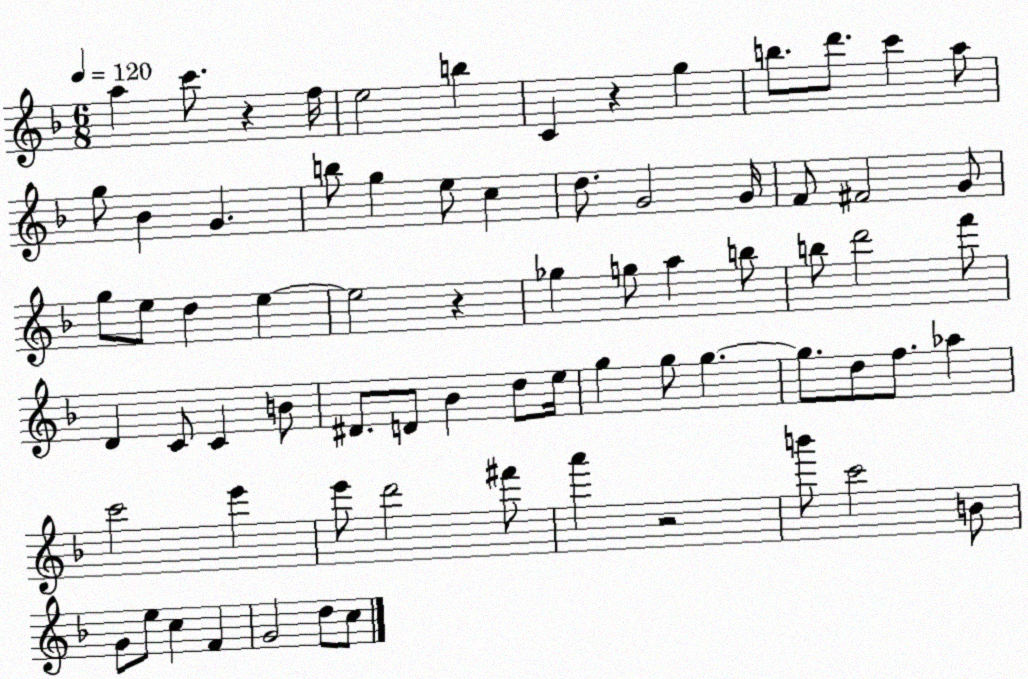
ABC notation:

X:1
T:
M:6/8
L:1/8
Q:1/4=120
K:F
a2 c'3/2 z2 f/2 | e4 =b2 | C2 z2 g2 | =b3/2 d'3/2 c'2 a |
g B2 G3 | =b g2 e c2 | d3/2 G4 G/2 | F ^F4 G |
g e d2 e2- | e4 z2 | _g2 =g a2 =b | =b d'4 f' |
D2 C C2 =B | ^D3/2 =D B2 =d e/2 | g2 g g3- | g3/2 d f3/2 _a2 |
c'4 e'2 | e' d'4 ^f' | a'2 z4 | =b' c'4 =B |
G e c2 F2 | G4 d c |]